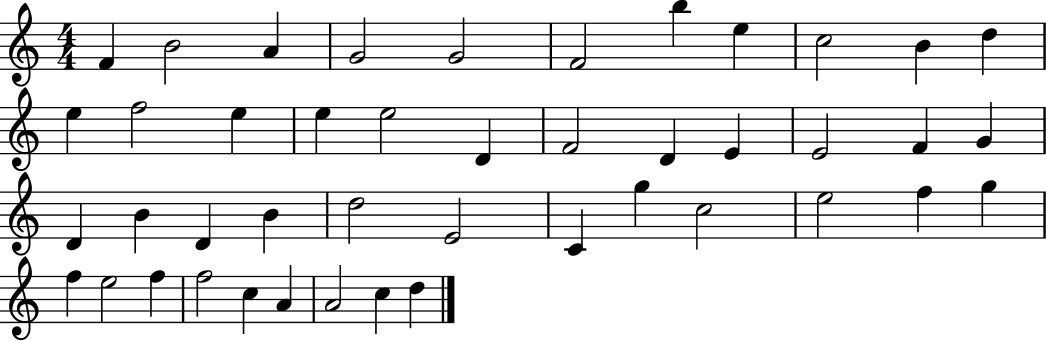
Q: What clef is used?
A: treble